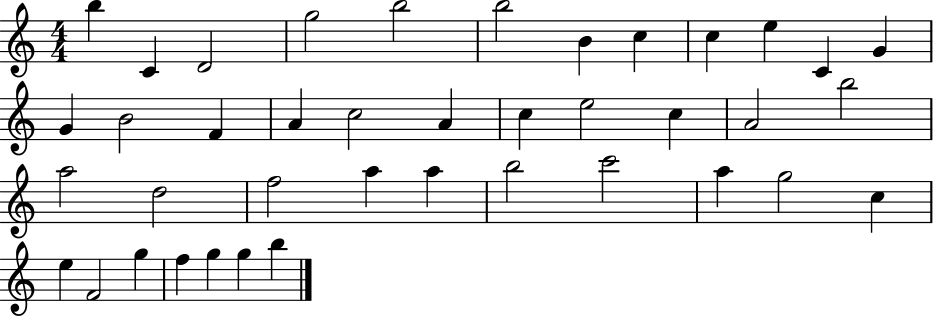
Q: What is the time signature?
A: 4/4